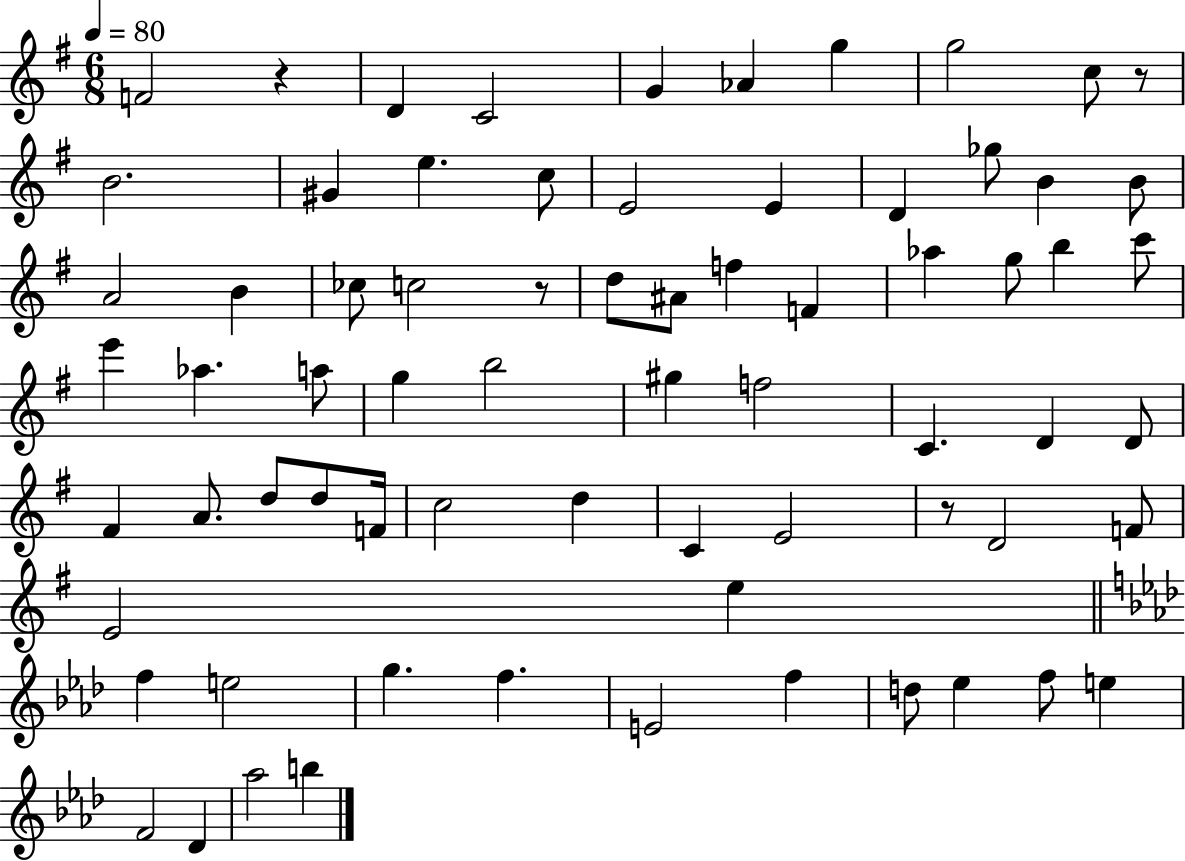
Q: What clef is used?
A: treble